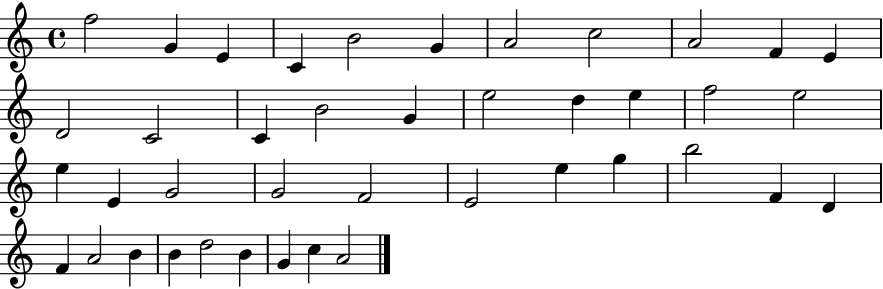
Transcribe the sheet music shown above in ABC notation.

X:1
T:
M:C
L:1/8
K:C
f4 G2 E2 | C2 B4 G2 | A4 c4 | A4 F2 E2 |
D4 C4 | C2 B4 G2 | e4 d2 e2 | f4 e4 |
e2 E2 G4 | G4 F4 | E4 e2 g2 | b4 F2 D2 |
F2 A4 B2 | B2 d4 B2 | G2 c2 A4 |]